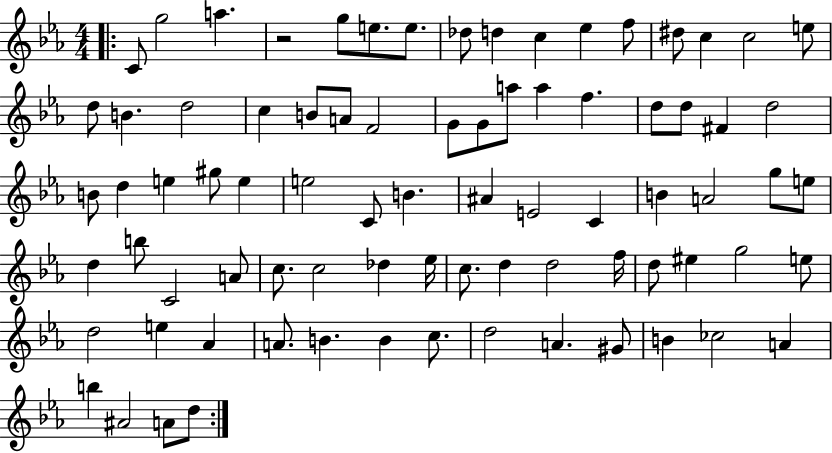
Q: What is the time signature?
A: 4/4